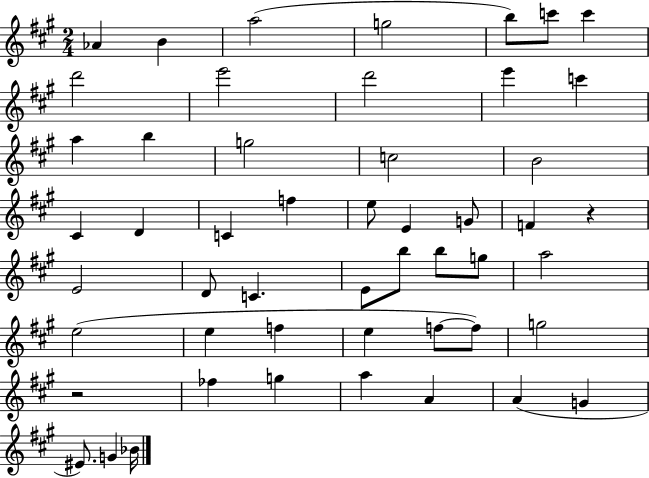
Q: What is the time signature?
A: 2/4